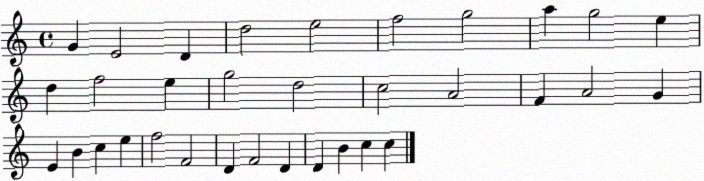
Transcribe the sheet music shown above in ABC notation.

X:1
T:
M:C
L:1/8
K:C
G2 E4 D2 | d4 e4 | f4 g4 | a2 g4 e2 |
d2 f4 e2 | g4 d4 | c4 A4 | F2 A4 G2 |
E2 B2 c2 e2 | f4 F4 | D2 F4 D2 | D2 B2 c2 c2 |]